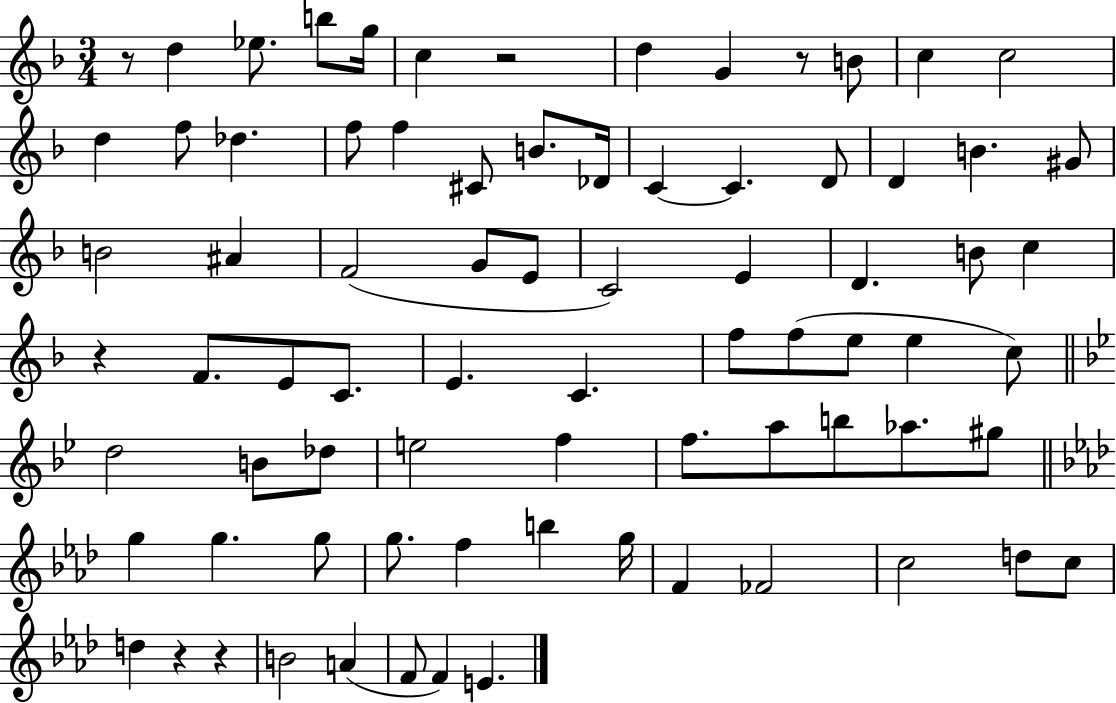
R/e D5/q Eb5/e. B5/e G5/s C5/q R/h D5/q G4/q R/e B4/e C5/q C5/h D5/q F5/e Db5/q. F5/e F5/q C#4/e B4/e. Db4/s C4/q C4/q. D4/e D4/q B4/q. G#4/e B4/h A#4/q F4/h G4/e E4/e C4/h E4/q D4/q. B4/e C5/q R/q F4/e. E4/e C4/e. E4/q. C4/q. F5/e F5/e E5/e E5/q C5/e D5/h B4/e Db5/e E5/h F5/q F5/e. A5/e B5/e Ab5/e. G#5/e G5/q G5/q. G5/e G5/e. F5/q B5/q G5/s F4/q Fb4/h C5/h D5/e C5/e D5/q R/q R/q B4/h A4/q F4/e F4/q E4/q.